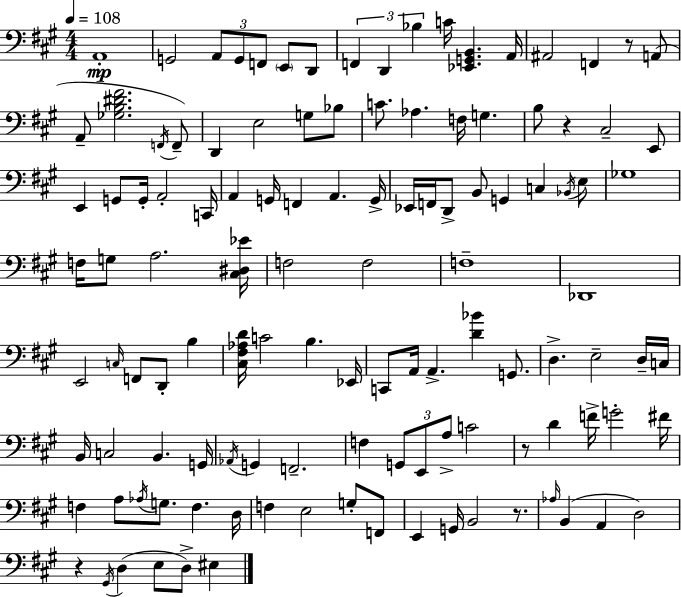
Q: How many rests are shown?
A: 5